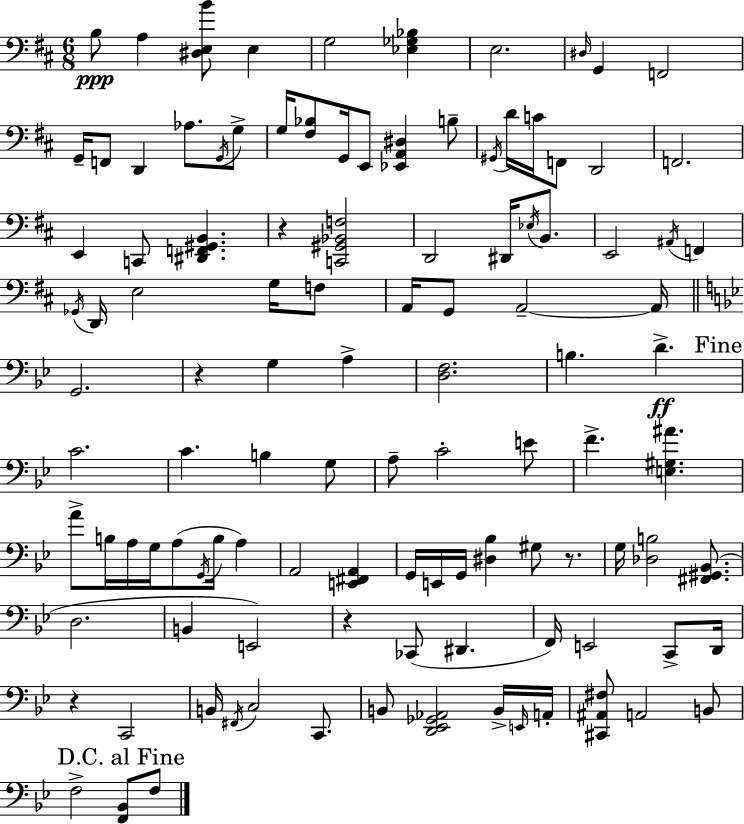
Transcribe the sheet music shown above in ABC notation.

X:1
T:
M:6/8
L:1/8
K:D clef=bass
!ppp!B, A,2 [^D,E,B] E,2 | G,4 [_E,_G,_B,]2 | E,6 | {^D,/2} G,,2 =F,,4 |
!tenuto!G,,/2 =F,, D,,2 _A,3/2 {/G,,/2} !accent!G, | G,/2 [F,_B,] G,,/2 E,, [_E,,A,,^D,]2 !tenuto!=B, | {/^G,,/2} D/2 =C/2 =F,, D,,4 | =F,,6 |
E,,2 =C,, [^D,,=F,,^G,,B,,]3 | z2 [=C,,^G,,_B,,=F,]4 | D,,4 ^D,,/2 {/_E,/2} B,,3/2 | E,,4 {/^A,,/2} =F,,2 |
{/_G,,/2} D,,/2 E,4 =G,/2 =F, | A,,/2 G,, !tenuto!A,,4- A,,/2 ||
K:Bb clef=bass
G,,6 | z2 G,2 !accent!A,2 | [D,F,]6 | =B,3 !ff!!accent!D3 "^Fine"|
C6 | C3 =B,2 G, | !tenuto!A, .C4 =E | !accent!F3 [=E,^G,^A]3 |
!accent!A =B,/2 A,/2 G,/2 (A, {/G,,/2} =B,/2 A,2) | A,,4 [=E,,^F,,A,,]2 | G,,/2 =E,,/2 G,,/2 [^D,B,]2 ^G, z3/2 | G,/2 [_D,=B,]4 ([^F,,^G,,_B,,]3/2 |
D,6 | =B,,2 =E,,4) | z2 (_C,, ^D,,3 | F,,/2) =E,,4 !accent!C,, D,,/2 |
z2 C,,4 | =B,,/2 {/^F,,/2} C,4 C,,3/2 | =B,, [D,,E,,_G,,_A,,]4 !accent!=B,,/2 {=E,,/2} .=A,,/2 | [^C,,^A,,^F,] =A,,4 =B,, |
!accent!F,4 [F,,B,,] F, "^D.C. al Fine"|]